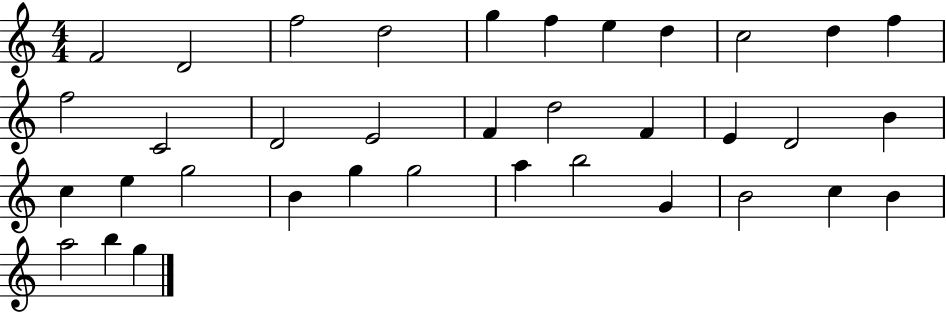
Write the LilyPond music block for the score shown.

{
  \clef treble
  \numericTimeSignature
  \time 4/4
  \key c \major
  f'2 d'2 | f''2 d''2 | g''4 f''4 e''4 d''4 | c''2 d''4 f''4 | \break f''2 c'2 | d'2 e'2 | f'4 d''2 f'4 | e'4 d'2 b'4 | \break c''4 e''4 g''2 | b'4 g''4 g''2 | a''4 b''2 g'4 | b'2 c''4 b'4 | \break a''2 b''4 g''4 | \bar "|."
}